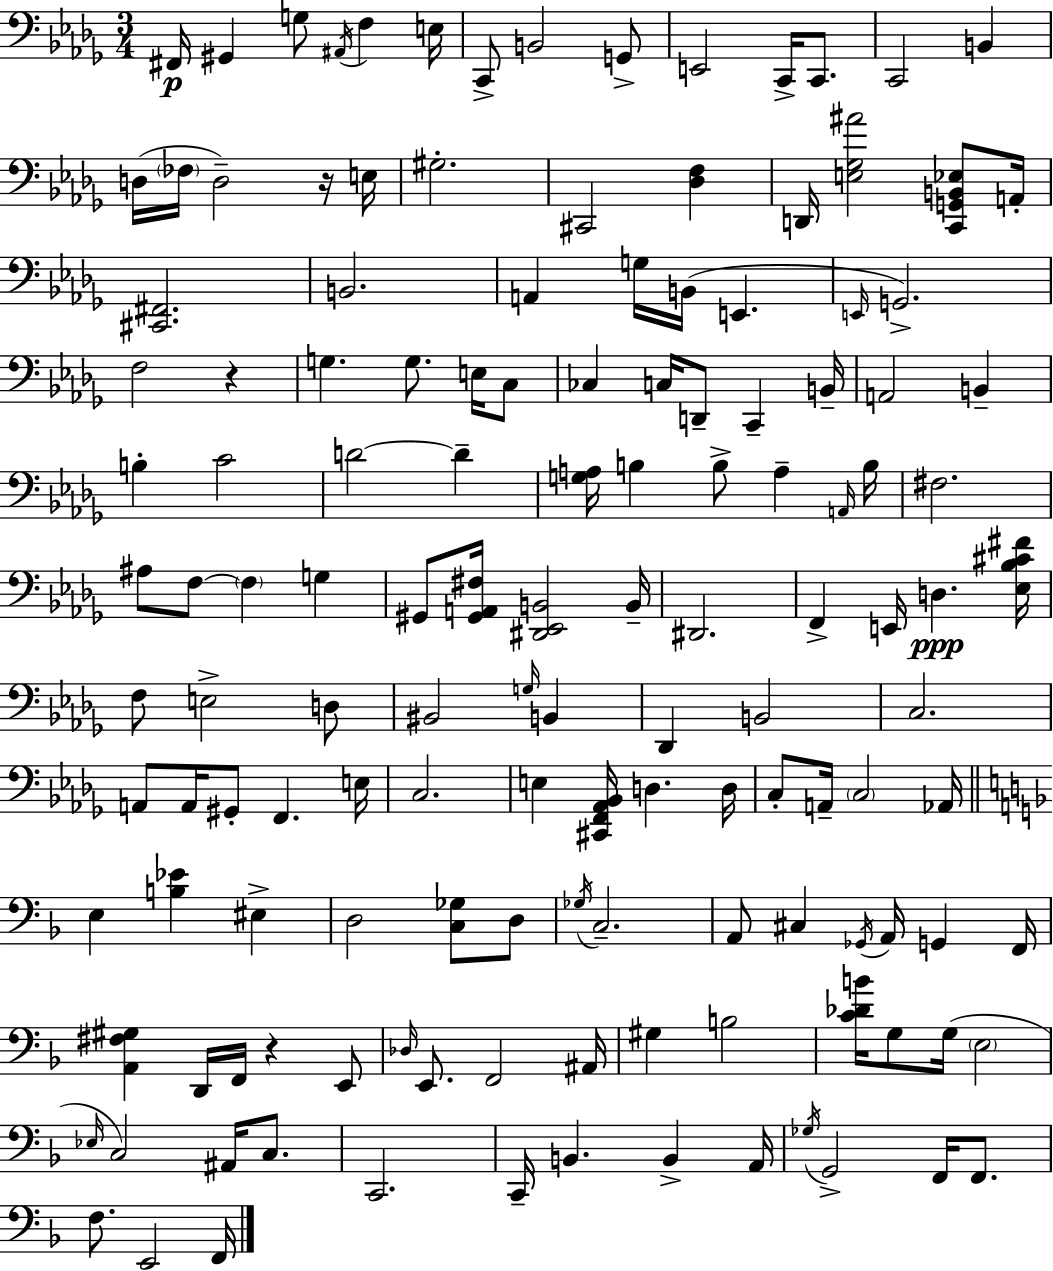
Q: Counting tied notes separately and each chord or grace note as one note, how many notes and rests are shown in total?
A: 139